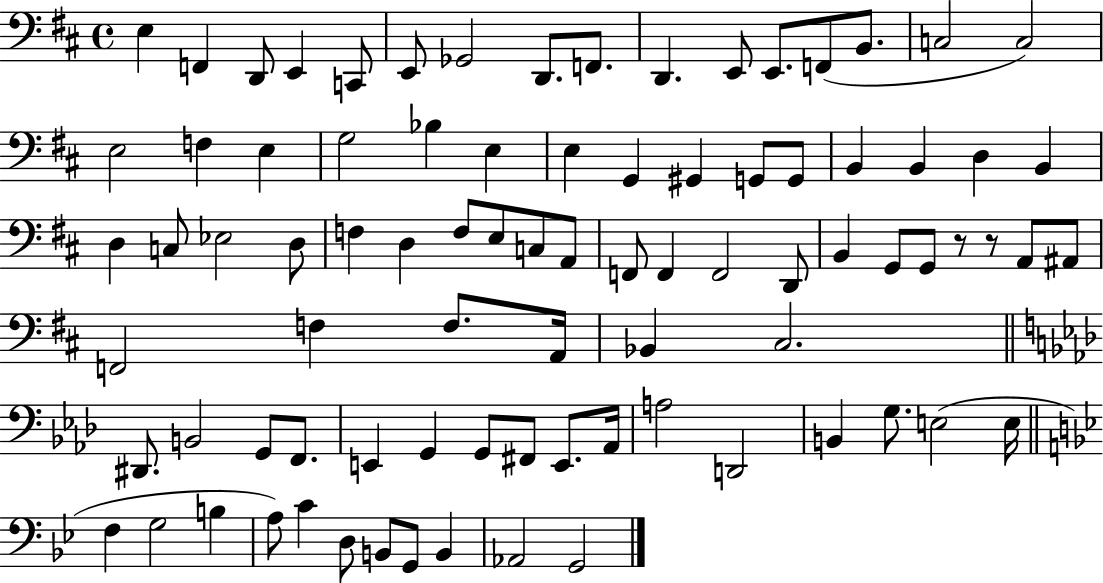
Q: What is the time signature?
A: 4/4